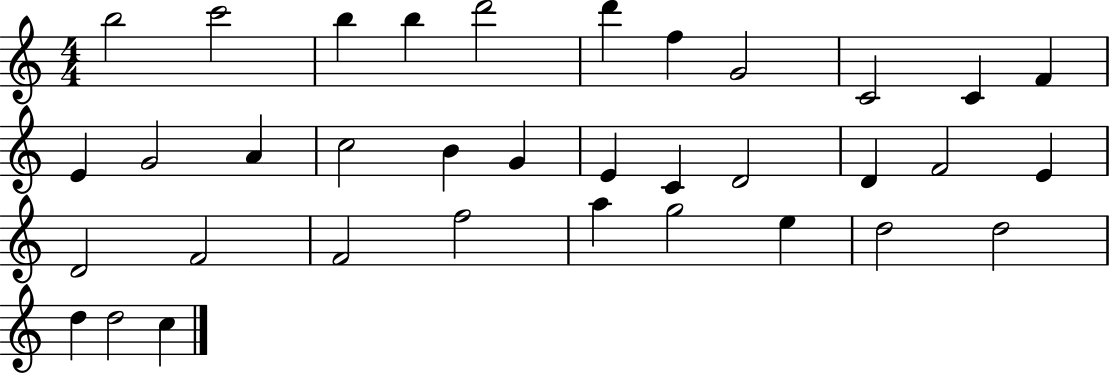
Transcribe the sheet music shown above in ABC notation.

X:1
T:
M:4/4
L:1/8
K:C
b4 c'4 | b2 b2 d'4 | d'2 f2 G4 | C4 C2 F2 |
E2 G4 A2 | c4 B2 G2 | E2 C2 D4 | D2 F4 E2 |
D4 F4 | F4 f4 | a2 g4 e2 | d4 d4 |
d2 d4 c2 |]